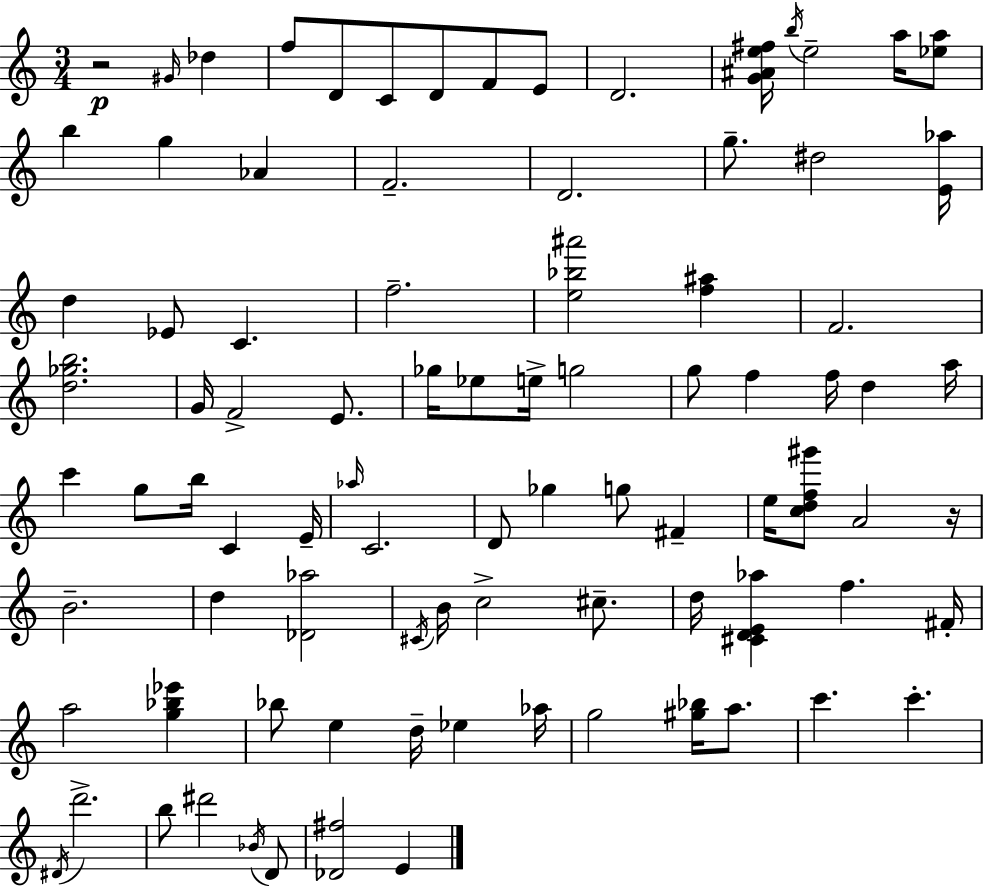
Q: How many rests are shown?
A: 2